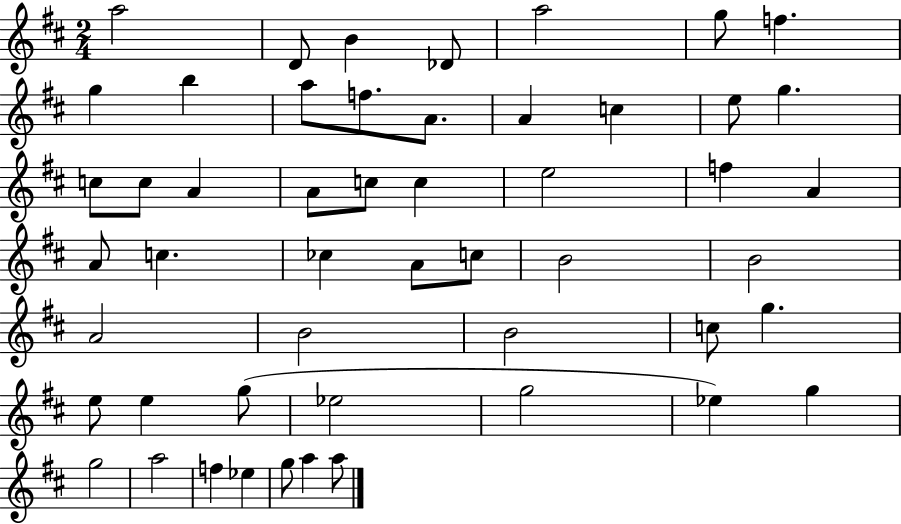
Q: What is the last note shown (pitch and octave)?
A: A5